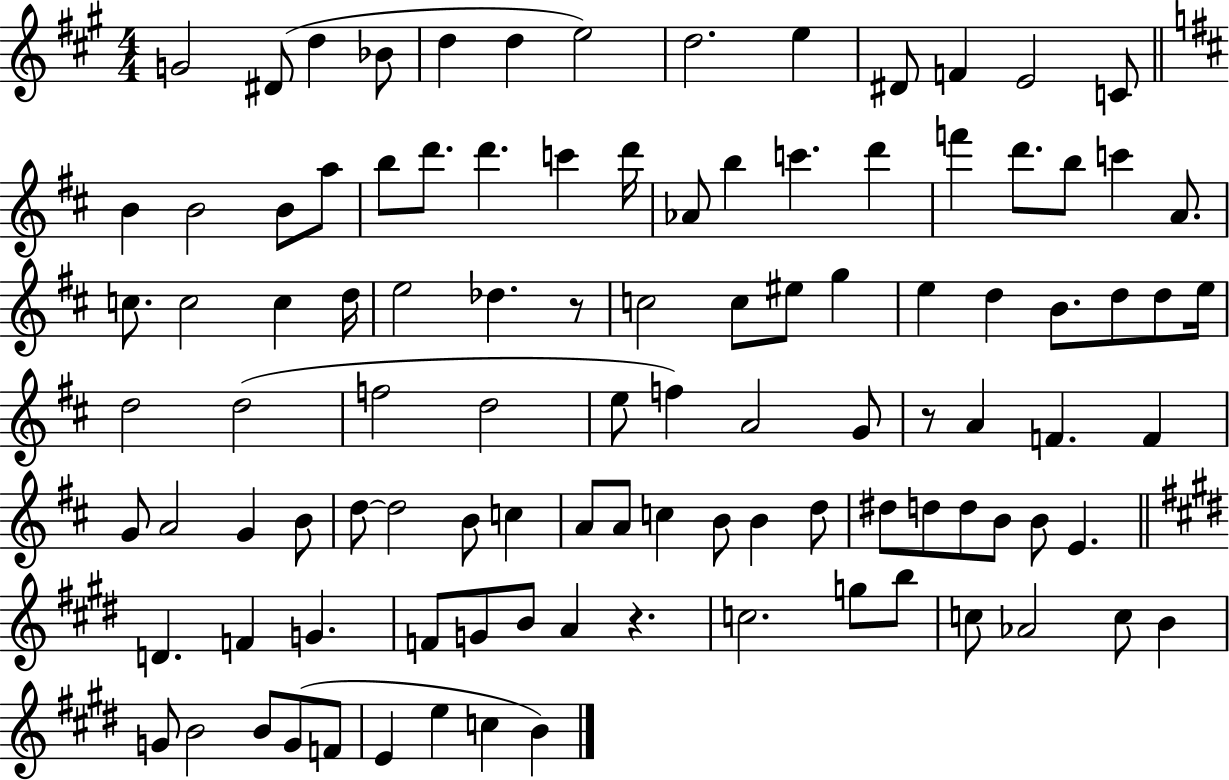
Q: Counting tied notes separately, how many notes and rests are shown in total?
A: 104